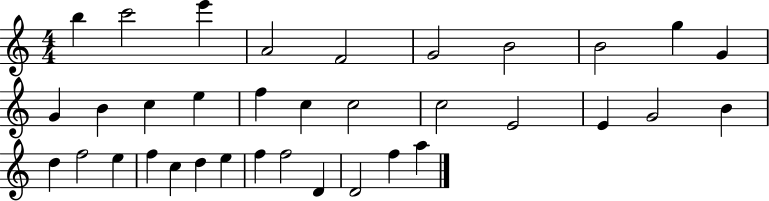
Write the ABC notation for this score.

X:1
T:
M:4/4
L:1/8
K:C
b2 c'4 e'2 | A4 F4 | G4 B4 | B4 g2 G2 |
G2 B2 c2 e2 | f2 c2 c4 | c4 E4 | E2 G4 B2 |
d2 f4 e2 | f2 c2 d2 e2 | f2 f4 D2 | D4 f2 a2 |]